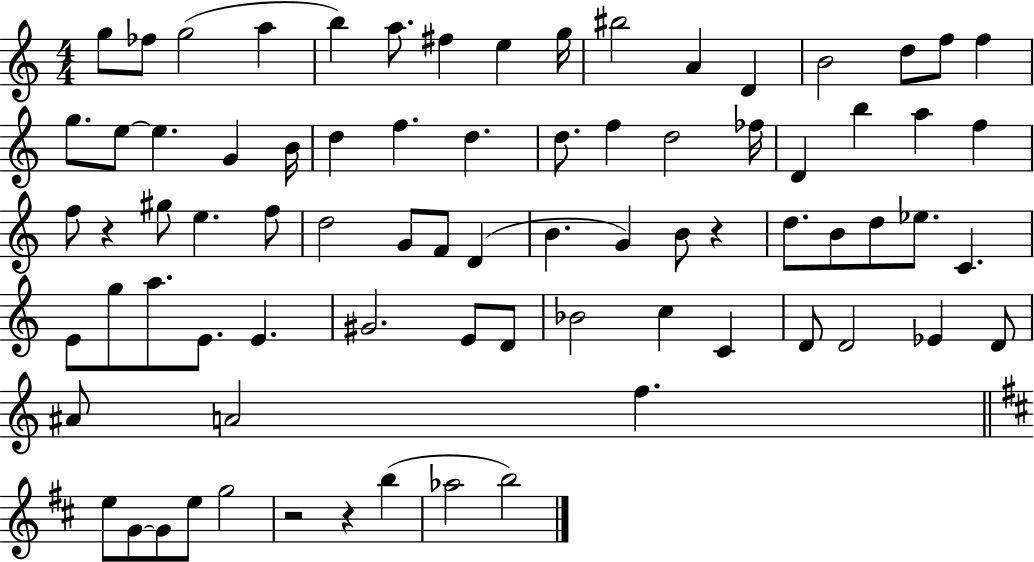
G5/e Fb5/e G5/h A5/q B5/q A5/e. F#5/q E5/q G5/s B#5/h A4/q D4/q B4/h D5/e F5/e F5/q G5/e. E5/e E5/q. G4/q B4/s D5/q F5/q. D5/q. D5/e. F5/q D5/h Fb5/s D4/q B5/q A5/q F5/q F5/e R/q G#5/e E5/q. F5/e D5/h G4/e F4/e D4/q B4/q. G4/q B4/e R/q D5/e. B4/e D5/e Eb5/e. C4/q. E4/e G5/e A5/e. E4/e. E4/q. G#4/h. E4/e D4/e Bb4/h C5/q C4/q D4/e D4/h Eb4/q D4/e A#4/e A4/h F5/q. E5/e G4/e G4/e E5/e G5/h R/h R/q B5/q Ab5/h B5/h